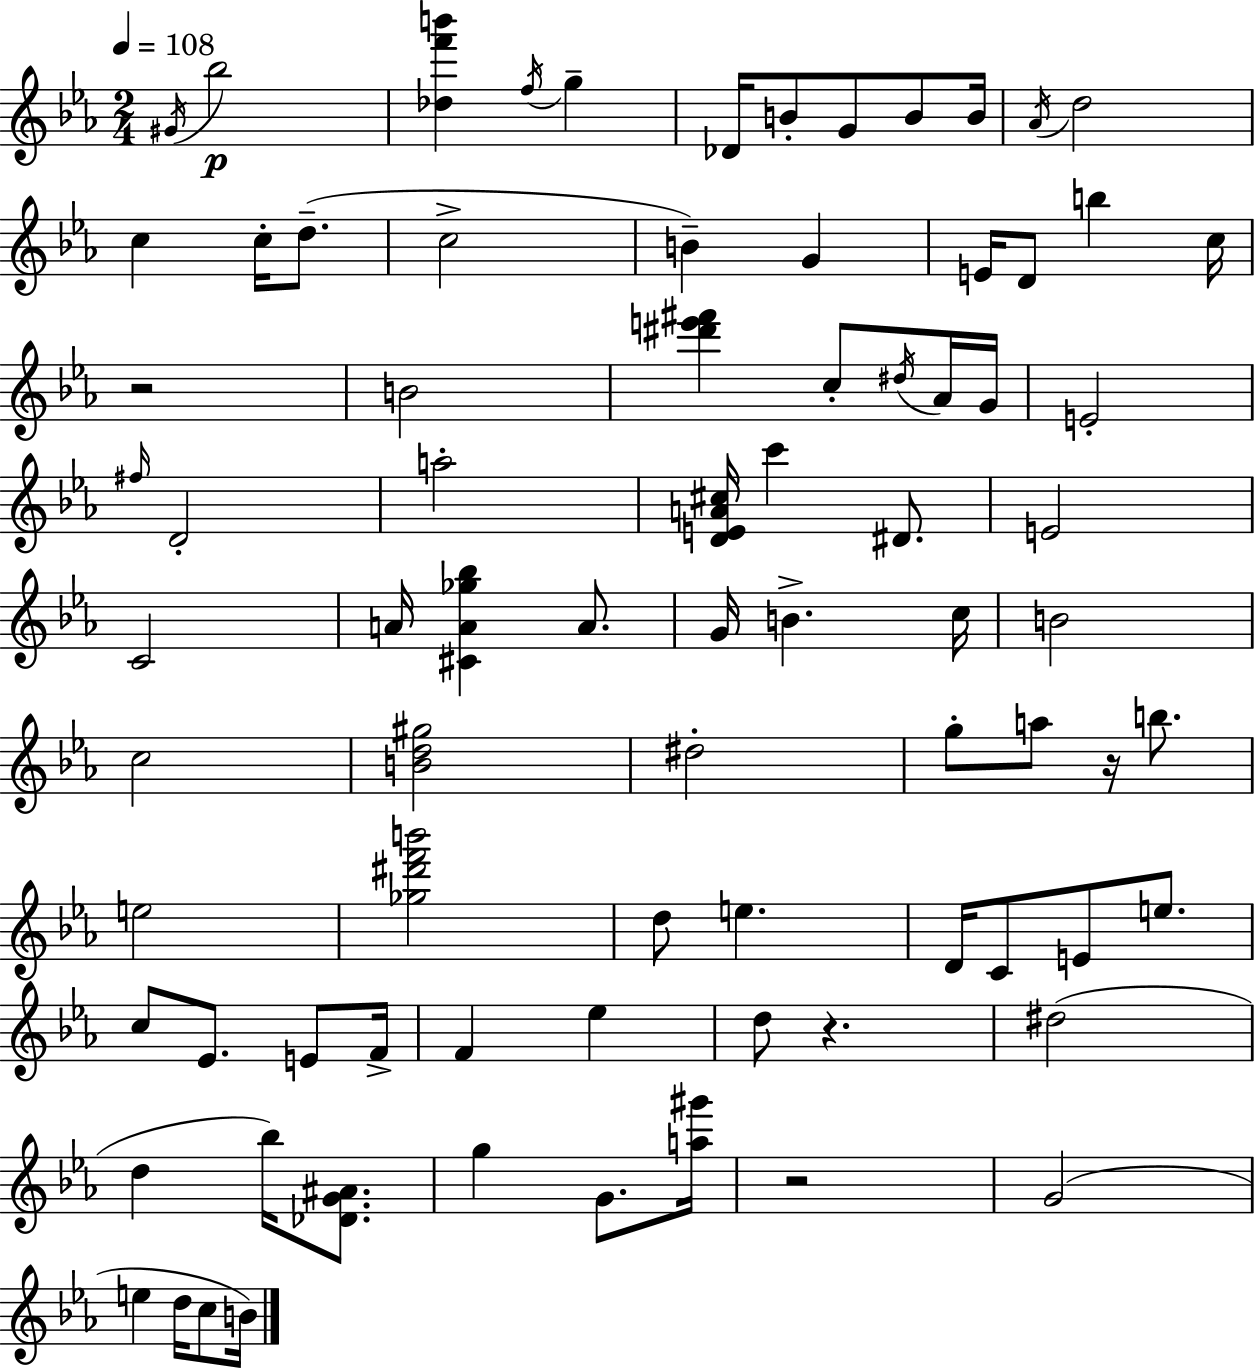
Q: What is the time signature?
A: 2/4